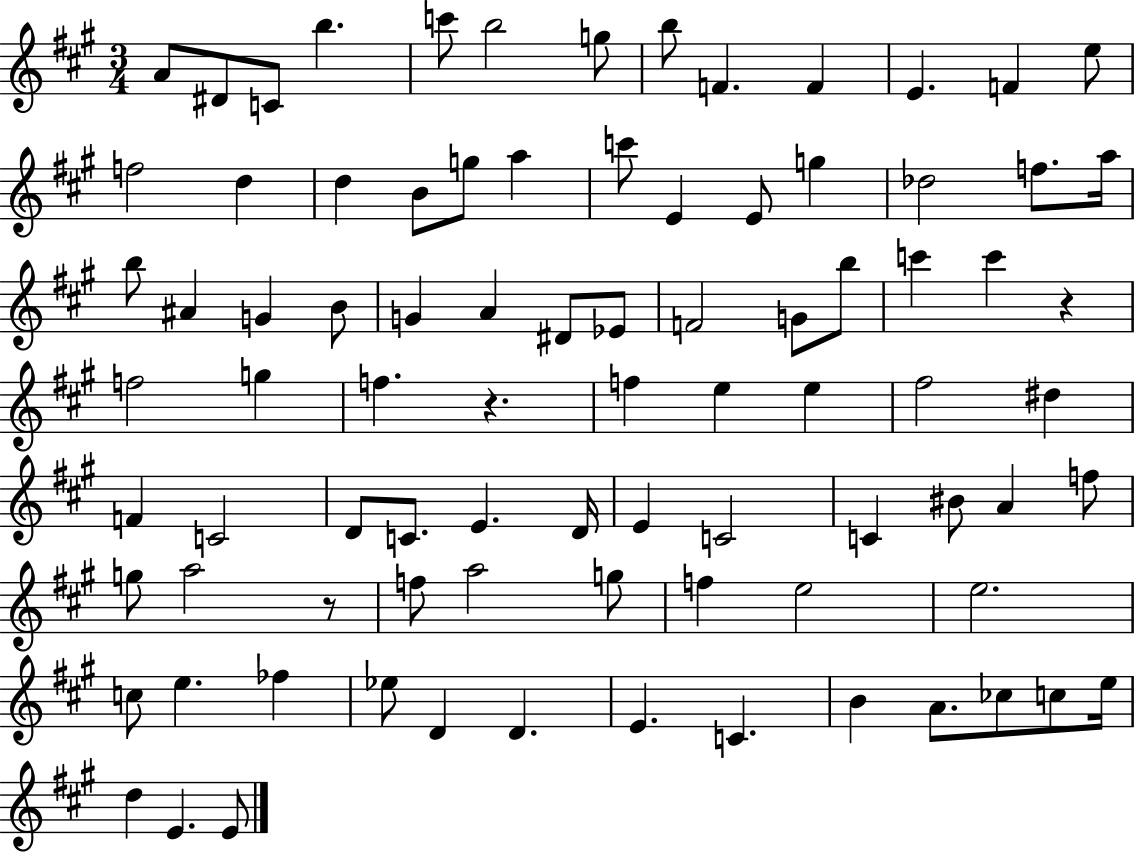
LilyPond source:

{
  \clef treble
  \numericTimeSignature
  \time 3/4
  \key a \major
  a'8 dis'8 c'8 b''4. | c'''8 b''2 g''8 | b''8 f'4. f'4 | e'4. f'4 e''8 | \break f''2 d''4 | d''4 b'8 g''8 a''4 | c'''8 e'4 e'8 g''4 | des''2 f''8. a''16 | \break b''8 ais'4 g'4 b'8 | g'4 a'4 dis'8 ees'8 | f'2 g'8 b''8 | c'''4 c'''4 r4 | \break f''2 g''4 | f''4. r4. | f''4 e''4 e''4 | fis''2 dis''4 | \break f'4 c'2 | d'8 c'8. e'4. d'16 | e'4 c'2 | c'4 bis'8 a'4 f''8 | \break g''8 a''2 r8 | f''8 a''2 g''8 | f''4 e''2 | e''2. | \break c''8 e''4. fes''4 | ees''8 d'4 d'4. | e'4. c'4. | b'4 a'8. ces''8 c''8 e''16 | \break d''4 e'4. e'8 | \bar "|."
}